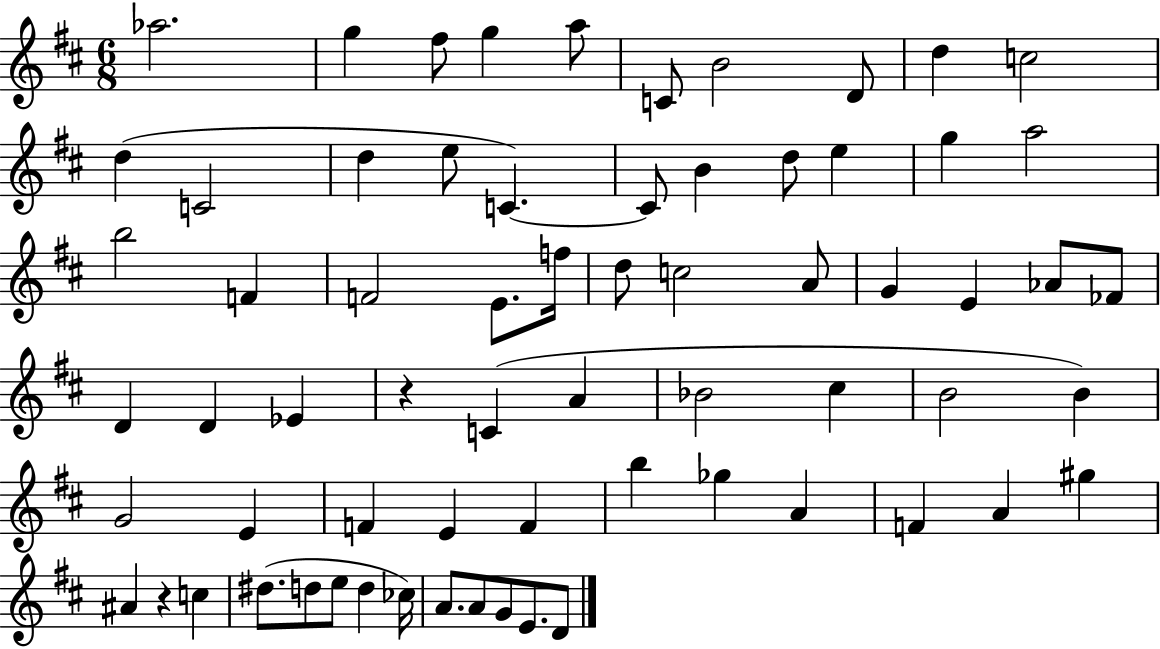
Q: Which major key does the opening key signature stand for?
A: D major